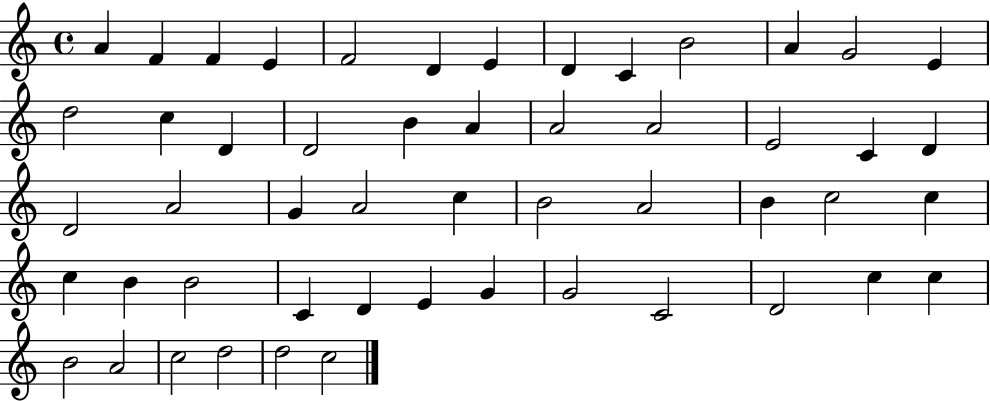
X:1
T:
M:C
L:1/8
K:C
A2 F2 F2 E2 | F4 D2 E2 | D2 C2 B4 | A2 G4 E2 |
d4 c2 D2 | D4 B2 A2 | A4 A4 | E4 C2 D2 |
D4 A4 | G2 A4 c2 | B4 A4 | B2 c4 c2 |
c2 B2 B4 | C2 D2 E2 G2 | G4 C4 | D4 c2 c2 |
B4 A4 | c4 d4 | d4 c4 |]